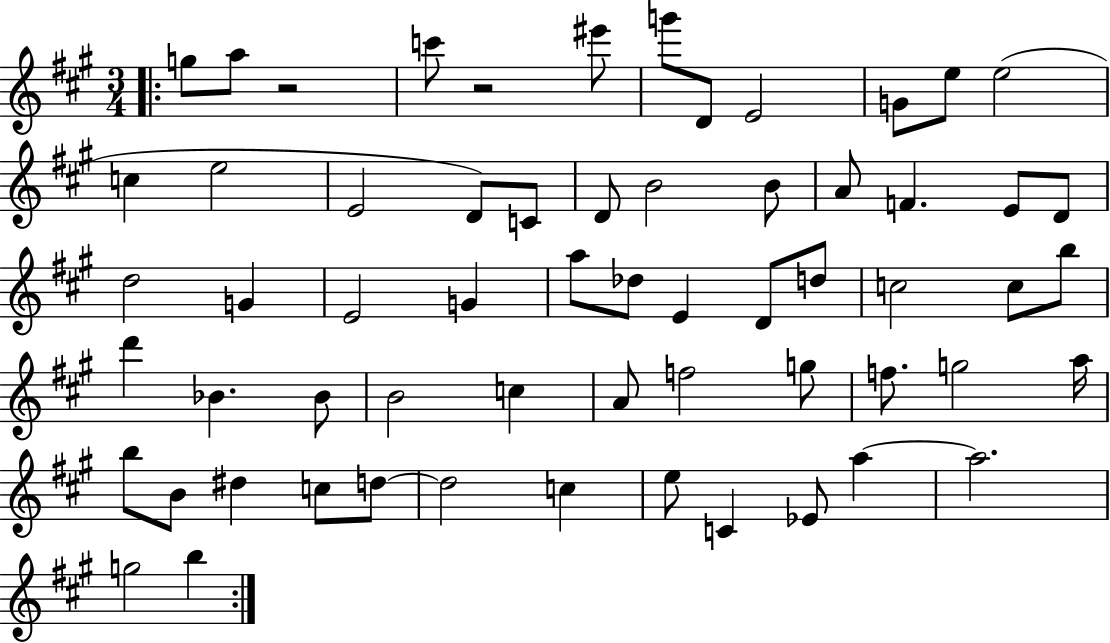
G5/e A5/e R/h C6/e R/h E#6/e G6/e D4/e E4/h G4/e E5/e E5/h C5/q E5/h E4/h D4/e C4/e D4/e B4/h B4/e A4/e F4/q. E4/e D4/e D5/h G4/q E4/h G4/q A5/e Db5/e E4/q D4/e D5/e C5/h C5/e B5/e D6/q Bb4/q. Bb4/e B4/h C5/q A4/e F5/h G5/e F5/e. G5/h A5/s B5/e B4/e D#5/q C5/e D5/e D5/h C5/q E5/e C4/q Eb4/e A5/q A5/h. G5/h B5/q